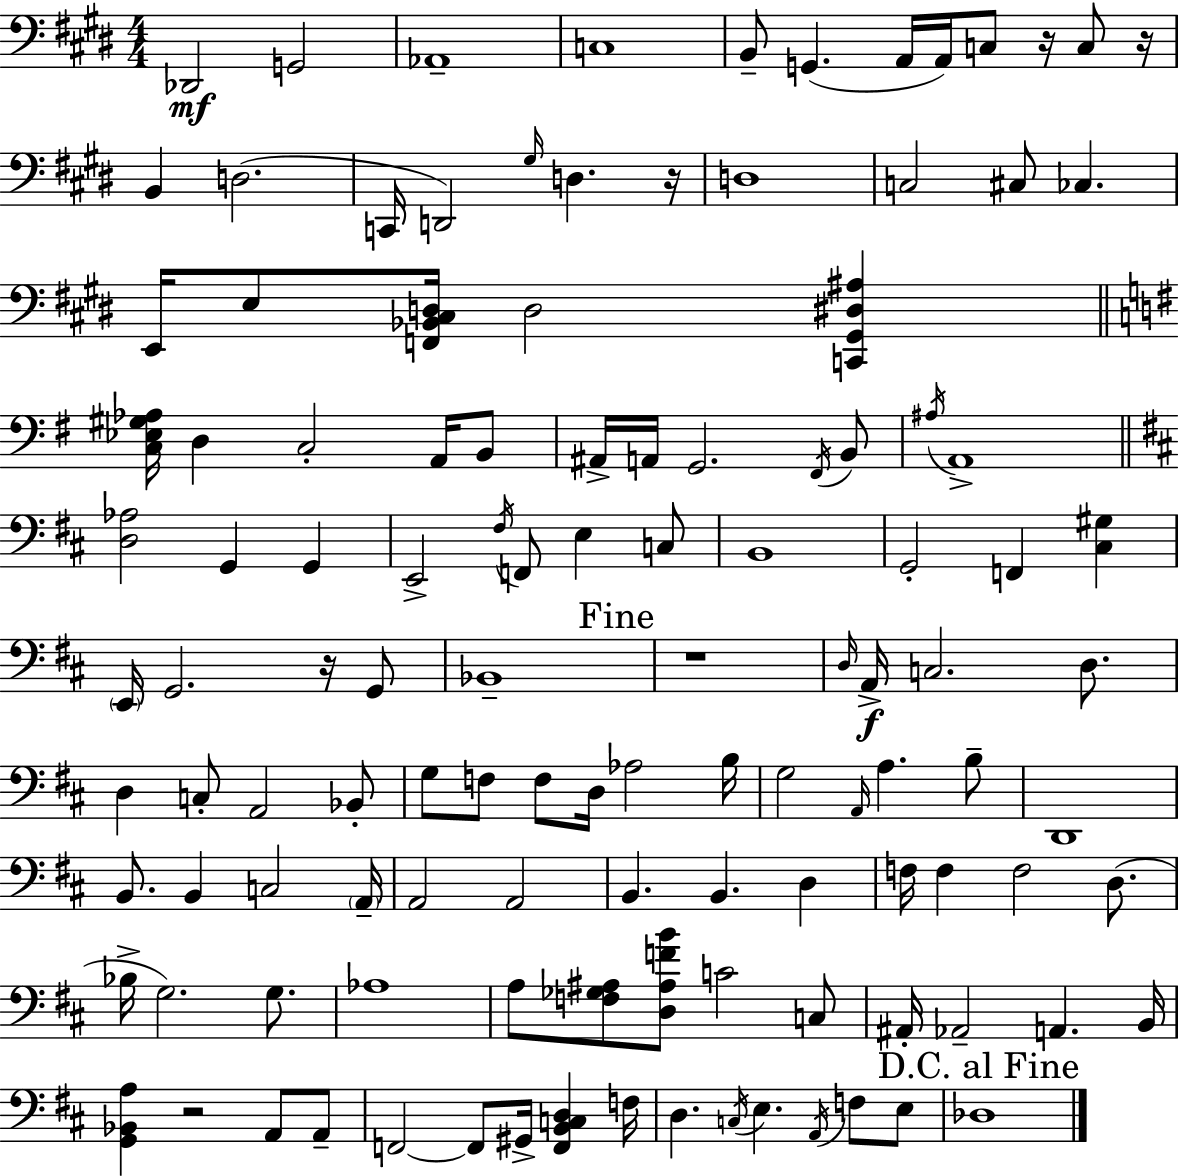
Db2/h G2/h Ab2/w C3/w B2/e G2/q. A2/s A2/s C3/e R/s C3/e R/s B2/q D3/h. C2/s D2/h {G#3/s} D3/q. R/s D3/w C3/h C#3/e Cb3/q. E2/s E3/e [F2,Bb2,C#3,D3]/s D3/h [C2,G#2,D#3,A#3]/q [C3,Eb3,G#3,Ab3]/s D3/q C3/h A2/s B2/e A#2/s A2/s G2/h. {F#2/s} B2/e {A#3/s} A2/w [D3,Ab3]/h G2/q G2/q E2/h {F#3/s} F2/e E3/q C3/e B2/w G2/h F2/q [C#3,G#3]/q E2/s G2/h. R/s G2/e Bb2/w R/w {D3/s} A2/s C3/h. D3/e. D3/q C3/e A2/h Bb2/e G3/e F3/e F3/e D3/s Ab3/h B3/s G3/h {A2/s} A3/q. B3/e D2/w B2/e. B2/q C3/h A2/s A2/h A2/h B2/q. B2/q. D3/q F3/s F3/q F3/h D3/e. Bb3/s G3/h. G3/e. Ab3/w A3/e [F3,Gb3,A#3]/e [D3,A#3,F4,B4]/e C4/h C3/e A#2/s Ab2/h A2/q. B2/s [G2,Bb2,A3]/q R/h A2/e A2/e F2/h F2/e G#2/s [F2,B2,C3,D3]/q F3/s D3/q. {C3/s} E3/q. {A2/s} F3/e E3/e Db3/w